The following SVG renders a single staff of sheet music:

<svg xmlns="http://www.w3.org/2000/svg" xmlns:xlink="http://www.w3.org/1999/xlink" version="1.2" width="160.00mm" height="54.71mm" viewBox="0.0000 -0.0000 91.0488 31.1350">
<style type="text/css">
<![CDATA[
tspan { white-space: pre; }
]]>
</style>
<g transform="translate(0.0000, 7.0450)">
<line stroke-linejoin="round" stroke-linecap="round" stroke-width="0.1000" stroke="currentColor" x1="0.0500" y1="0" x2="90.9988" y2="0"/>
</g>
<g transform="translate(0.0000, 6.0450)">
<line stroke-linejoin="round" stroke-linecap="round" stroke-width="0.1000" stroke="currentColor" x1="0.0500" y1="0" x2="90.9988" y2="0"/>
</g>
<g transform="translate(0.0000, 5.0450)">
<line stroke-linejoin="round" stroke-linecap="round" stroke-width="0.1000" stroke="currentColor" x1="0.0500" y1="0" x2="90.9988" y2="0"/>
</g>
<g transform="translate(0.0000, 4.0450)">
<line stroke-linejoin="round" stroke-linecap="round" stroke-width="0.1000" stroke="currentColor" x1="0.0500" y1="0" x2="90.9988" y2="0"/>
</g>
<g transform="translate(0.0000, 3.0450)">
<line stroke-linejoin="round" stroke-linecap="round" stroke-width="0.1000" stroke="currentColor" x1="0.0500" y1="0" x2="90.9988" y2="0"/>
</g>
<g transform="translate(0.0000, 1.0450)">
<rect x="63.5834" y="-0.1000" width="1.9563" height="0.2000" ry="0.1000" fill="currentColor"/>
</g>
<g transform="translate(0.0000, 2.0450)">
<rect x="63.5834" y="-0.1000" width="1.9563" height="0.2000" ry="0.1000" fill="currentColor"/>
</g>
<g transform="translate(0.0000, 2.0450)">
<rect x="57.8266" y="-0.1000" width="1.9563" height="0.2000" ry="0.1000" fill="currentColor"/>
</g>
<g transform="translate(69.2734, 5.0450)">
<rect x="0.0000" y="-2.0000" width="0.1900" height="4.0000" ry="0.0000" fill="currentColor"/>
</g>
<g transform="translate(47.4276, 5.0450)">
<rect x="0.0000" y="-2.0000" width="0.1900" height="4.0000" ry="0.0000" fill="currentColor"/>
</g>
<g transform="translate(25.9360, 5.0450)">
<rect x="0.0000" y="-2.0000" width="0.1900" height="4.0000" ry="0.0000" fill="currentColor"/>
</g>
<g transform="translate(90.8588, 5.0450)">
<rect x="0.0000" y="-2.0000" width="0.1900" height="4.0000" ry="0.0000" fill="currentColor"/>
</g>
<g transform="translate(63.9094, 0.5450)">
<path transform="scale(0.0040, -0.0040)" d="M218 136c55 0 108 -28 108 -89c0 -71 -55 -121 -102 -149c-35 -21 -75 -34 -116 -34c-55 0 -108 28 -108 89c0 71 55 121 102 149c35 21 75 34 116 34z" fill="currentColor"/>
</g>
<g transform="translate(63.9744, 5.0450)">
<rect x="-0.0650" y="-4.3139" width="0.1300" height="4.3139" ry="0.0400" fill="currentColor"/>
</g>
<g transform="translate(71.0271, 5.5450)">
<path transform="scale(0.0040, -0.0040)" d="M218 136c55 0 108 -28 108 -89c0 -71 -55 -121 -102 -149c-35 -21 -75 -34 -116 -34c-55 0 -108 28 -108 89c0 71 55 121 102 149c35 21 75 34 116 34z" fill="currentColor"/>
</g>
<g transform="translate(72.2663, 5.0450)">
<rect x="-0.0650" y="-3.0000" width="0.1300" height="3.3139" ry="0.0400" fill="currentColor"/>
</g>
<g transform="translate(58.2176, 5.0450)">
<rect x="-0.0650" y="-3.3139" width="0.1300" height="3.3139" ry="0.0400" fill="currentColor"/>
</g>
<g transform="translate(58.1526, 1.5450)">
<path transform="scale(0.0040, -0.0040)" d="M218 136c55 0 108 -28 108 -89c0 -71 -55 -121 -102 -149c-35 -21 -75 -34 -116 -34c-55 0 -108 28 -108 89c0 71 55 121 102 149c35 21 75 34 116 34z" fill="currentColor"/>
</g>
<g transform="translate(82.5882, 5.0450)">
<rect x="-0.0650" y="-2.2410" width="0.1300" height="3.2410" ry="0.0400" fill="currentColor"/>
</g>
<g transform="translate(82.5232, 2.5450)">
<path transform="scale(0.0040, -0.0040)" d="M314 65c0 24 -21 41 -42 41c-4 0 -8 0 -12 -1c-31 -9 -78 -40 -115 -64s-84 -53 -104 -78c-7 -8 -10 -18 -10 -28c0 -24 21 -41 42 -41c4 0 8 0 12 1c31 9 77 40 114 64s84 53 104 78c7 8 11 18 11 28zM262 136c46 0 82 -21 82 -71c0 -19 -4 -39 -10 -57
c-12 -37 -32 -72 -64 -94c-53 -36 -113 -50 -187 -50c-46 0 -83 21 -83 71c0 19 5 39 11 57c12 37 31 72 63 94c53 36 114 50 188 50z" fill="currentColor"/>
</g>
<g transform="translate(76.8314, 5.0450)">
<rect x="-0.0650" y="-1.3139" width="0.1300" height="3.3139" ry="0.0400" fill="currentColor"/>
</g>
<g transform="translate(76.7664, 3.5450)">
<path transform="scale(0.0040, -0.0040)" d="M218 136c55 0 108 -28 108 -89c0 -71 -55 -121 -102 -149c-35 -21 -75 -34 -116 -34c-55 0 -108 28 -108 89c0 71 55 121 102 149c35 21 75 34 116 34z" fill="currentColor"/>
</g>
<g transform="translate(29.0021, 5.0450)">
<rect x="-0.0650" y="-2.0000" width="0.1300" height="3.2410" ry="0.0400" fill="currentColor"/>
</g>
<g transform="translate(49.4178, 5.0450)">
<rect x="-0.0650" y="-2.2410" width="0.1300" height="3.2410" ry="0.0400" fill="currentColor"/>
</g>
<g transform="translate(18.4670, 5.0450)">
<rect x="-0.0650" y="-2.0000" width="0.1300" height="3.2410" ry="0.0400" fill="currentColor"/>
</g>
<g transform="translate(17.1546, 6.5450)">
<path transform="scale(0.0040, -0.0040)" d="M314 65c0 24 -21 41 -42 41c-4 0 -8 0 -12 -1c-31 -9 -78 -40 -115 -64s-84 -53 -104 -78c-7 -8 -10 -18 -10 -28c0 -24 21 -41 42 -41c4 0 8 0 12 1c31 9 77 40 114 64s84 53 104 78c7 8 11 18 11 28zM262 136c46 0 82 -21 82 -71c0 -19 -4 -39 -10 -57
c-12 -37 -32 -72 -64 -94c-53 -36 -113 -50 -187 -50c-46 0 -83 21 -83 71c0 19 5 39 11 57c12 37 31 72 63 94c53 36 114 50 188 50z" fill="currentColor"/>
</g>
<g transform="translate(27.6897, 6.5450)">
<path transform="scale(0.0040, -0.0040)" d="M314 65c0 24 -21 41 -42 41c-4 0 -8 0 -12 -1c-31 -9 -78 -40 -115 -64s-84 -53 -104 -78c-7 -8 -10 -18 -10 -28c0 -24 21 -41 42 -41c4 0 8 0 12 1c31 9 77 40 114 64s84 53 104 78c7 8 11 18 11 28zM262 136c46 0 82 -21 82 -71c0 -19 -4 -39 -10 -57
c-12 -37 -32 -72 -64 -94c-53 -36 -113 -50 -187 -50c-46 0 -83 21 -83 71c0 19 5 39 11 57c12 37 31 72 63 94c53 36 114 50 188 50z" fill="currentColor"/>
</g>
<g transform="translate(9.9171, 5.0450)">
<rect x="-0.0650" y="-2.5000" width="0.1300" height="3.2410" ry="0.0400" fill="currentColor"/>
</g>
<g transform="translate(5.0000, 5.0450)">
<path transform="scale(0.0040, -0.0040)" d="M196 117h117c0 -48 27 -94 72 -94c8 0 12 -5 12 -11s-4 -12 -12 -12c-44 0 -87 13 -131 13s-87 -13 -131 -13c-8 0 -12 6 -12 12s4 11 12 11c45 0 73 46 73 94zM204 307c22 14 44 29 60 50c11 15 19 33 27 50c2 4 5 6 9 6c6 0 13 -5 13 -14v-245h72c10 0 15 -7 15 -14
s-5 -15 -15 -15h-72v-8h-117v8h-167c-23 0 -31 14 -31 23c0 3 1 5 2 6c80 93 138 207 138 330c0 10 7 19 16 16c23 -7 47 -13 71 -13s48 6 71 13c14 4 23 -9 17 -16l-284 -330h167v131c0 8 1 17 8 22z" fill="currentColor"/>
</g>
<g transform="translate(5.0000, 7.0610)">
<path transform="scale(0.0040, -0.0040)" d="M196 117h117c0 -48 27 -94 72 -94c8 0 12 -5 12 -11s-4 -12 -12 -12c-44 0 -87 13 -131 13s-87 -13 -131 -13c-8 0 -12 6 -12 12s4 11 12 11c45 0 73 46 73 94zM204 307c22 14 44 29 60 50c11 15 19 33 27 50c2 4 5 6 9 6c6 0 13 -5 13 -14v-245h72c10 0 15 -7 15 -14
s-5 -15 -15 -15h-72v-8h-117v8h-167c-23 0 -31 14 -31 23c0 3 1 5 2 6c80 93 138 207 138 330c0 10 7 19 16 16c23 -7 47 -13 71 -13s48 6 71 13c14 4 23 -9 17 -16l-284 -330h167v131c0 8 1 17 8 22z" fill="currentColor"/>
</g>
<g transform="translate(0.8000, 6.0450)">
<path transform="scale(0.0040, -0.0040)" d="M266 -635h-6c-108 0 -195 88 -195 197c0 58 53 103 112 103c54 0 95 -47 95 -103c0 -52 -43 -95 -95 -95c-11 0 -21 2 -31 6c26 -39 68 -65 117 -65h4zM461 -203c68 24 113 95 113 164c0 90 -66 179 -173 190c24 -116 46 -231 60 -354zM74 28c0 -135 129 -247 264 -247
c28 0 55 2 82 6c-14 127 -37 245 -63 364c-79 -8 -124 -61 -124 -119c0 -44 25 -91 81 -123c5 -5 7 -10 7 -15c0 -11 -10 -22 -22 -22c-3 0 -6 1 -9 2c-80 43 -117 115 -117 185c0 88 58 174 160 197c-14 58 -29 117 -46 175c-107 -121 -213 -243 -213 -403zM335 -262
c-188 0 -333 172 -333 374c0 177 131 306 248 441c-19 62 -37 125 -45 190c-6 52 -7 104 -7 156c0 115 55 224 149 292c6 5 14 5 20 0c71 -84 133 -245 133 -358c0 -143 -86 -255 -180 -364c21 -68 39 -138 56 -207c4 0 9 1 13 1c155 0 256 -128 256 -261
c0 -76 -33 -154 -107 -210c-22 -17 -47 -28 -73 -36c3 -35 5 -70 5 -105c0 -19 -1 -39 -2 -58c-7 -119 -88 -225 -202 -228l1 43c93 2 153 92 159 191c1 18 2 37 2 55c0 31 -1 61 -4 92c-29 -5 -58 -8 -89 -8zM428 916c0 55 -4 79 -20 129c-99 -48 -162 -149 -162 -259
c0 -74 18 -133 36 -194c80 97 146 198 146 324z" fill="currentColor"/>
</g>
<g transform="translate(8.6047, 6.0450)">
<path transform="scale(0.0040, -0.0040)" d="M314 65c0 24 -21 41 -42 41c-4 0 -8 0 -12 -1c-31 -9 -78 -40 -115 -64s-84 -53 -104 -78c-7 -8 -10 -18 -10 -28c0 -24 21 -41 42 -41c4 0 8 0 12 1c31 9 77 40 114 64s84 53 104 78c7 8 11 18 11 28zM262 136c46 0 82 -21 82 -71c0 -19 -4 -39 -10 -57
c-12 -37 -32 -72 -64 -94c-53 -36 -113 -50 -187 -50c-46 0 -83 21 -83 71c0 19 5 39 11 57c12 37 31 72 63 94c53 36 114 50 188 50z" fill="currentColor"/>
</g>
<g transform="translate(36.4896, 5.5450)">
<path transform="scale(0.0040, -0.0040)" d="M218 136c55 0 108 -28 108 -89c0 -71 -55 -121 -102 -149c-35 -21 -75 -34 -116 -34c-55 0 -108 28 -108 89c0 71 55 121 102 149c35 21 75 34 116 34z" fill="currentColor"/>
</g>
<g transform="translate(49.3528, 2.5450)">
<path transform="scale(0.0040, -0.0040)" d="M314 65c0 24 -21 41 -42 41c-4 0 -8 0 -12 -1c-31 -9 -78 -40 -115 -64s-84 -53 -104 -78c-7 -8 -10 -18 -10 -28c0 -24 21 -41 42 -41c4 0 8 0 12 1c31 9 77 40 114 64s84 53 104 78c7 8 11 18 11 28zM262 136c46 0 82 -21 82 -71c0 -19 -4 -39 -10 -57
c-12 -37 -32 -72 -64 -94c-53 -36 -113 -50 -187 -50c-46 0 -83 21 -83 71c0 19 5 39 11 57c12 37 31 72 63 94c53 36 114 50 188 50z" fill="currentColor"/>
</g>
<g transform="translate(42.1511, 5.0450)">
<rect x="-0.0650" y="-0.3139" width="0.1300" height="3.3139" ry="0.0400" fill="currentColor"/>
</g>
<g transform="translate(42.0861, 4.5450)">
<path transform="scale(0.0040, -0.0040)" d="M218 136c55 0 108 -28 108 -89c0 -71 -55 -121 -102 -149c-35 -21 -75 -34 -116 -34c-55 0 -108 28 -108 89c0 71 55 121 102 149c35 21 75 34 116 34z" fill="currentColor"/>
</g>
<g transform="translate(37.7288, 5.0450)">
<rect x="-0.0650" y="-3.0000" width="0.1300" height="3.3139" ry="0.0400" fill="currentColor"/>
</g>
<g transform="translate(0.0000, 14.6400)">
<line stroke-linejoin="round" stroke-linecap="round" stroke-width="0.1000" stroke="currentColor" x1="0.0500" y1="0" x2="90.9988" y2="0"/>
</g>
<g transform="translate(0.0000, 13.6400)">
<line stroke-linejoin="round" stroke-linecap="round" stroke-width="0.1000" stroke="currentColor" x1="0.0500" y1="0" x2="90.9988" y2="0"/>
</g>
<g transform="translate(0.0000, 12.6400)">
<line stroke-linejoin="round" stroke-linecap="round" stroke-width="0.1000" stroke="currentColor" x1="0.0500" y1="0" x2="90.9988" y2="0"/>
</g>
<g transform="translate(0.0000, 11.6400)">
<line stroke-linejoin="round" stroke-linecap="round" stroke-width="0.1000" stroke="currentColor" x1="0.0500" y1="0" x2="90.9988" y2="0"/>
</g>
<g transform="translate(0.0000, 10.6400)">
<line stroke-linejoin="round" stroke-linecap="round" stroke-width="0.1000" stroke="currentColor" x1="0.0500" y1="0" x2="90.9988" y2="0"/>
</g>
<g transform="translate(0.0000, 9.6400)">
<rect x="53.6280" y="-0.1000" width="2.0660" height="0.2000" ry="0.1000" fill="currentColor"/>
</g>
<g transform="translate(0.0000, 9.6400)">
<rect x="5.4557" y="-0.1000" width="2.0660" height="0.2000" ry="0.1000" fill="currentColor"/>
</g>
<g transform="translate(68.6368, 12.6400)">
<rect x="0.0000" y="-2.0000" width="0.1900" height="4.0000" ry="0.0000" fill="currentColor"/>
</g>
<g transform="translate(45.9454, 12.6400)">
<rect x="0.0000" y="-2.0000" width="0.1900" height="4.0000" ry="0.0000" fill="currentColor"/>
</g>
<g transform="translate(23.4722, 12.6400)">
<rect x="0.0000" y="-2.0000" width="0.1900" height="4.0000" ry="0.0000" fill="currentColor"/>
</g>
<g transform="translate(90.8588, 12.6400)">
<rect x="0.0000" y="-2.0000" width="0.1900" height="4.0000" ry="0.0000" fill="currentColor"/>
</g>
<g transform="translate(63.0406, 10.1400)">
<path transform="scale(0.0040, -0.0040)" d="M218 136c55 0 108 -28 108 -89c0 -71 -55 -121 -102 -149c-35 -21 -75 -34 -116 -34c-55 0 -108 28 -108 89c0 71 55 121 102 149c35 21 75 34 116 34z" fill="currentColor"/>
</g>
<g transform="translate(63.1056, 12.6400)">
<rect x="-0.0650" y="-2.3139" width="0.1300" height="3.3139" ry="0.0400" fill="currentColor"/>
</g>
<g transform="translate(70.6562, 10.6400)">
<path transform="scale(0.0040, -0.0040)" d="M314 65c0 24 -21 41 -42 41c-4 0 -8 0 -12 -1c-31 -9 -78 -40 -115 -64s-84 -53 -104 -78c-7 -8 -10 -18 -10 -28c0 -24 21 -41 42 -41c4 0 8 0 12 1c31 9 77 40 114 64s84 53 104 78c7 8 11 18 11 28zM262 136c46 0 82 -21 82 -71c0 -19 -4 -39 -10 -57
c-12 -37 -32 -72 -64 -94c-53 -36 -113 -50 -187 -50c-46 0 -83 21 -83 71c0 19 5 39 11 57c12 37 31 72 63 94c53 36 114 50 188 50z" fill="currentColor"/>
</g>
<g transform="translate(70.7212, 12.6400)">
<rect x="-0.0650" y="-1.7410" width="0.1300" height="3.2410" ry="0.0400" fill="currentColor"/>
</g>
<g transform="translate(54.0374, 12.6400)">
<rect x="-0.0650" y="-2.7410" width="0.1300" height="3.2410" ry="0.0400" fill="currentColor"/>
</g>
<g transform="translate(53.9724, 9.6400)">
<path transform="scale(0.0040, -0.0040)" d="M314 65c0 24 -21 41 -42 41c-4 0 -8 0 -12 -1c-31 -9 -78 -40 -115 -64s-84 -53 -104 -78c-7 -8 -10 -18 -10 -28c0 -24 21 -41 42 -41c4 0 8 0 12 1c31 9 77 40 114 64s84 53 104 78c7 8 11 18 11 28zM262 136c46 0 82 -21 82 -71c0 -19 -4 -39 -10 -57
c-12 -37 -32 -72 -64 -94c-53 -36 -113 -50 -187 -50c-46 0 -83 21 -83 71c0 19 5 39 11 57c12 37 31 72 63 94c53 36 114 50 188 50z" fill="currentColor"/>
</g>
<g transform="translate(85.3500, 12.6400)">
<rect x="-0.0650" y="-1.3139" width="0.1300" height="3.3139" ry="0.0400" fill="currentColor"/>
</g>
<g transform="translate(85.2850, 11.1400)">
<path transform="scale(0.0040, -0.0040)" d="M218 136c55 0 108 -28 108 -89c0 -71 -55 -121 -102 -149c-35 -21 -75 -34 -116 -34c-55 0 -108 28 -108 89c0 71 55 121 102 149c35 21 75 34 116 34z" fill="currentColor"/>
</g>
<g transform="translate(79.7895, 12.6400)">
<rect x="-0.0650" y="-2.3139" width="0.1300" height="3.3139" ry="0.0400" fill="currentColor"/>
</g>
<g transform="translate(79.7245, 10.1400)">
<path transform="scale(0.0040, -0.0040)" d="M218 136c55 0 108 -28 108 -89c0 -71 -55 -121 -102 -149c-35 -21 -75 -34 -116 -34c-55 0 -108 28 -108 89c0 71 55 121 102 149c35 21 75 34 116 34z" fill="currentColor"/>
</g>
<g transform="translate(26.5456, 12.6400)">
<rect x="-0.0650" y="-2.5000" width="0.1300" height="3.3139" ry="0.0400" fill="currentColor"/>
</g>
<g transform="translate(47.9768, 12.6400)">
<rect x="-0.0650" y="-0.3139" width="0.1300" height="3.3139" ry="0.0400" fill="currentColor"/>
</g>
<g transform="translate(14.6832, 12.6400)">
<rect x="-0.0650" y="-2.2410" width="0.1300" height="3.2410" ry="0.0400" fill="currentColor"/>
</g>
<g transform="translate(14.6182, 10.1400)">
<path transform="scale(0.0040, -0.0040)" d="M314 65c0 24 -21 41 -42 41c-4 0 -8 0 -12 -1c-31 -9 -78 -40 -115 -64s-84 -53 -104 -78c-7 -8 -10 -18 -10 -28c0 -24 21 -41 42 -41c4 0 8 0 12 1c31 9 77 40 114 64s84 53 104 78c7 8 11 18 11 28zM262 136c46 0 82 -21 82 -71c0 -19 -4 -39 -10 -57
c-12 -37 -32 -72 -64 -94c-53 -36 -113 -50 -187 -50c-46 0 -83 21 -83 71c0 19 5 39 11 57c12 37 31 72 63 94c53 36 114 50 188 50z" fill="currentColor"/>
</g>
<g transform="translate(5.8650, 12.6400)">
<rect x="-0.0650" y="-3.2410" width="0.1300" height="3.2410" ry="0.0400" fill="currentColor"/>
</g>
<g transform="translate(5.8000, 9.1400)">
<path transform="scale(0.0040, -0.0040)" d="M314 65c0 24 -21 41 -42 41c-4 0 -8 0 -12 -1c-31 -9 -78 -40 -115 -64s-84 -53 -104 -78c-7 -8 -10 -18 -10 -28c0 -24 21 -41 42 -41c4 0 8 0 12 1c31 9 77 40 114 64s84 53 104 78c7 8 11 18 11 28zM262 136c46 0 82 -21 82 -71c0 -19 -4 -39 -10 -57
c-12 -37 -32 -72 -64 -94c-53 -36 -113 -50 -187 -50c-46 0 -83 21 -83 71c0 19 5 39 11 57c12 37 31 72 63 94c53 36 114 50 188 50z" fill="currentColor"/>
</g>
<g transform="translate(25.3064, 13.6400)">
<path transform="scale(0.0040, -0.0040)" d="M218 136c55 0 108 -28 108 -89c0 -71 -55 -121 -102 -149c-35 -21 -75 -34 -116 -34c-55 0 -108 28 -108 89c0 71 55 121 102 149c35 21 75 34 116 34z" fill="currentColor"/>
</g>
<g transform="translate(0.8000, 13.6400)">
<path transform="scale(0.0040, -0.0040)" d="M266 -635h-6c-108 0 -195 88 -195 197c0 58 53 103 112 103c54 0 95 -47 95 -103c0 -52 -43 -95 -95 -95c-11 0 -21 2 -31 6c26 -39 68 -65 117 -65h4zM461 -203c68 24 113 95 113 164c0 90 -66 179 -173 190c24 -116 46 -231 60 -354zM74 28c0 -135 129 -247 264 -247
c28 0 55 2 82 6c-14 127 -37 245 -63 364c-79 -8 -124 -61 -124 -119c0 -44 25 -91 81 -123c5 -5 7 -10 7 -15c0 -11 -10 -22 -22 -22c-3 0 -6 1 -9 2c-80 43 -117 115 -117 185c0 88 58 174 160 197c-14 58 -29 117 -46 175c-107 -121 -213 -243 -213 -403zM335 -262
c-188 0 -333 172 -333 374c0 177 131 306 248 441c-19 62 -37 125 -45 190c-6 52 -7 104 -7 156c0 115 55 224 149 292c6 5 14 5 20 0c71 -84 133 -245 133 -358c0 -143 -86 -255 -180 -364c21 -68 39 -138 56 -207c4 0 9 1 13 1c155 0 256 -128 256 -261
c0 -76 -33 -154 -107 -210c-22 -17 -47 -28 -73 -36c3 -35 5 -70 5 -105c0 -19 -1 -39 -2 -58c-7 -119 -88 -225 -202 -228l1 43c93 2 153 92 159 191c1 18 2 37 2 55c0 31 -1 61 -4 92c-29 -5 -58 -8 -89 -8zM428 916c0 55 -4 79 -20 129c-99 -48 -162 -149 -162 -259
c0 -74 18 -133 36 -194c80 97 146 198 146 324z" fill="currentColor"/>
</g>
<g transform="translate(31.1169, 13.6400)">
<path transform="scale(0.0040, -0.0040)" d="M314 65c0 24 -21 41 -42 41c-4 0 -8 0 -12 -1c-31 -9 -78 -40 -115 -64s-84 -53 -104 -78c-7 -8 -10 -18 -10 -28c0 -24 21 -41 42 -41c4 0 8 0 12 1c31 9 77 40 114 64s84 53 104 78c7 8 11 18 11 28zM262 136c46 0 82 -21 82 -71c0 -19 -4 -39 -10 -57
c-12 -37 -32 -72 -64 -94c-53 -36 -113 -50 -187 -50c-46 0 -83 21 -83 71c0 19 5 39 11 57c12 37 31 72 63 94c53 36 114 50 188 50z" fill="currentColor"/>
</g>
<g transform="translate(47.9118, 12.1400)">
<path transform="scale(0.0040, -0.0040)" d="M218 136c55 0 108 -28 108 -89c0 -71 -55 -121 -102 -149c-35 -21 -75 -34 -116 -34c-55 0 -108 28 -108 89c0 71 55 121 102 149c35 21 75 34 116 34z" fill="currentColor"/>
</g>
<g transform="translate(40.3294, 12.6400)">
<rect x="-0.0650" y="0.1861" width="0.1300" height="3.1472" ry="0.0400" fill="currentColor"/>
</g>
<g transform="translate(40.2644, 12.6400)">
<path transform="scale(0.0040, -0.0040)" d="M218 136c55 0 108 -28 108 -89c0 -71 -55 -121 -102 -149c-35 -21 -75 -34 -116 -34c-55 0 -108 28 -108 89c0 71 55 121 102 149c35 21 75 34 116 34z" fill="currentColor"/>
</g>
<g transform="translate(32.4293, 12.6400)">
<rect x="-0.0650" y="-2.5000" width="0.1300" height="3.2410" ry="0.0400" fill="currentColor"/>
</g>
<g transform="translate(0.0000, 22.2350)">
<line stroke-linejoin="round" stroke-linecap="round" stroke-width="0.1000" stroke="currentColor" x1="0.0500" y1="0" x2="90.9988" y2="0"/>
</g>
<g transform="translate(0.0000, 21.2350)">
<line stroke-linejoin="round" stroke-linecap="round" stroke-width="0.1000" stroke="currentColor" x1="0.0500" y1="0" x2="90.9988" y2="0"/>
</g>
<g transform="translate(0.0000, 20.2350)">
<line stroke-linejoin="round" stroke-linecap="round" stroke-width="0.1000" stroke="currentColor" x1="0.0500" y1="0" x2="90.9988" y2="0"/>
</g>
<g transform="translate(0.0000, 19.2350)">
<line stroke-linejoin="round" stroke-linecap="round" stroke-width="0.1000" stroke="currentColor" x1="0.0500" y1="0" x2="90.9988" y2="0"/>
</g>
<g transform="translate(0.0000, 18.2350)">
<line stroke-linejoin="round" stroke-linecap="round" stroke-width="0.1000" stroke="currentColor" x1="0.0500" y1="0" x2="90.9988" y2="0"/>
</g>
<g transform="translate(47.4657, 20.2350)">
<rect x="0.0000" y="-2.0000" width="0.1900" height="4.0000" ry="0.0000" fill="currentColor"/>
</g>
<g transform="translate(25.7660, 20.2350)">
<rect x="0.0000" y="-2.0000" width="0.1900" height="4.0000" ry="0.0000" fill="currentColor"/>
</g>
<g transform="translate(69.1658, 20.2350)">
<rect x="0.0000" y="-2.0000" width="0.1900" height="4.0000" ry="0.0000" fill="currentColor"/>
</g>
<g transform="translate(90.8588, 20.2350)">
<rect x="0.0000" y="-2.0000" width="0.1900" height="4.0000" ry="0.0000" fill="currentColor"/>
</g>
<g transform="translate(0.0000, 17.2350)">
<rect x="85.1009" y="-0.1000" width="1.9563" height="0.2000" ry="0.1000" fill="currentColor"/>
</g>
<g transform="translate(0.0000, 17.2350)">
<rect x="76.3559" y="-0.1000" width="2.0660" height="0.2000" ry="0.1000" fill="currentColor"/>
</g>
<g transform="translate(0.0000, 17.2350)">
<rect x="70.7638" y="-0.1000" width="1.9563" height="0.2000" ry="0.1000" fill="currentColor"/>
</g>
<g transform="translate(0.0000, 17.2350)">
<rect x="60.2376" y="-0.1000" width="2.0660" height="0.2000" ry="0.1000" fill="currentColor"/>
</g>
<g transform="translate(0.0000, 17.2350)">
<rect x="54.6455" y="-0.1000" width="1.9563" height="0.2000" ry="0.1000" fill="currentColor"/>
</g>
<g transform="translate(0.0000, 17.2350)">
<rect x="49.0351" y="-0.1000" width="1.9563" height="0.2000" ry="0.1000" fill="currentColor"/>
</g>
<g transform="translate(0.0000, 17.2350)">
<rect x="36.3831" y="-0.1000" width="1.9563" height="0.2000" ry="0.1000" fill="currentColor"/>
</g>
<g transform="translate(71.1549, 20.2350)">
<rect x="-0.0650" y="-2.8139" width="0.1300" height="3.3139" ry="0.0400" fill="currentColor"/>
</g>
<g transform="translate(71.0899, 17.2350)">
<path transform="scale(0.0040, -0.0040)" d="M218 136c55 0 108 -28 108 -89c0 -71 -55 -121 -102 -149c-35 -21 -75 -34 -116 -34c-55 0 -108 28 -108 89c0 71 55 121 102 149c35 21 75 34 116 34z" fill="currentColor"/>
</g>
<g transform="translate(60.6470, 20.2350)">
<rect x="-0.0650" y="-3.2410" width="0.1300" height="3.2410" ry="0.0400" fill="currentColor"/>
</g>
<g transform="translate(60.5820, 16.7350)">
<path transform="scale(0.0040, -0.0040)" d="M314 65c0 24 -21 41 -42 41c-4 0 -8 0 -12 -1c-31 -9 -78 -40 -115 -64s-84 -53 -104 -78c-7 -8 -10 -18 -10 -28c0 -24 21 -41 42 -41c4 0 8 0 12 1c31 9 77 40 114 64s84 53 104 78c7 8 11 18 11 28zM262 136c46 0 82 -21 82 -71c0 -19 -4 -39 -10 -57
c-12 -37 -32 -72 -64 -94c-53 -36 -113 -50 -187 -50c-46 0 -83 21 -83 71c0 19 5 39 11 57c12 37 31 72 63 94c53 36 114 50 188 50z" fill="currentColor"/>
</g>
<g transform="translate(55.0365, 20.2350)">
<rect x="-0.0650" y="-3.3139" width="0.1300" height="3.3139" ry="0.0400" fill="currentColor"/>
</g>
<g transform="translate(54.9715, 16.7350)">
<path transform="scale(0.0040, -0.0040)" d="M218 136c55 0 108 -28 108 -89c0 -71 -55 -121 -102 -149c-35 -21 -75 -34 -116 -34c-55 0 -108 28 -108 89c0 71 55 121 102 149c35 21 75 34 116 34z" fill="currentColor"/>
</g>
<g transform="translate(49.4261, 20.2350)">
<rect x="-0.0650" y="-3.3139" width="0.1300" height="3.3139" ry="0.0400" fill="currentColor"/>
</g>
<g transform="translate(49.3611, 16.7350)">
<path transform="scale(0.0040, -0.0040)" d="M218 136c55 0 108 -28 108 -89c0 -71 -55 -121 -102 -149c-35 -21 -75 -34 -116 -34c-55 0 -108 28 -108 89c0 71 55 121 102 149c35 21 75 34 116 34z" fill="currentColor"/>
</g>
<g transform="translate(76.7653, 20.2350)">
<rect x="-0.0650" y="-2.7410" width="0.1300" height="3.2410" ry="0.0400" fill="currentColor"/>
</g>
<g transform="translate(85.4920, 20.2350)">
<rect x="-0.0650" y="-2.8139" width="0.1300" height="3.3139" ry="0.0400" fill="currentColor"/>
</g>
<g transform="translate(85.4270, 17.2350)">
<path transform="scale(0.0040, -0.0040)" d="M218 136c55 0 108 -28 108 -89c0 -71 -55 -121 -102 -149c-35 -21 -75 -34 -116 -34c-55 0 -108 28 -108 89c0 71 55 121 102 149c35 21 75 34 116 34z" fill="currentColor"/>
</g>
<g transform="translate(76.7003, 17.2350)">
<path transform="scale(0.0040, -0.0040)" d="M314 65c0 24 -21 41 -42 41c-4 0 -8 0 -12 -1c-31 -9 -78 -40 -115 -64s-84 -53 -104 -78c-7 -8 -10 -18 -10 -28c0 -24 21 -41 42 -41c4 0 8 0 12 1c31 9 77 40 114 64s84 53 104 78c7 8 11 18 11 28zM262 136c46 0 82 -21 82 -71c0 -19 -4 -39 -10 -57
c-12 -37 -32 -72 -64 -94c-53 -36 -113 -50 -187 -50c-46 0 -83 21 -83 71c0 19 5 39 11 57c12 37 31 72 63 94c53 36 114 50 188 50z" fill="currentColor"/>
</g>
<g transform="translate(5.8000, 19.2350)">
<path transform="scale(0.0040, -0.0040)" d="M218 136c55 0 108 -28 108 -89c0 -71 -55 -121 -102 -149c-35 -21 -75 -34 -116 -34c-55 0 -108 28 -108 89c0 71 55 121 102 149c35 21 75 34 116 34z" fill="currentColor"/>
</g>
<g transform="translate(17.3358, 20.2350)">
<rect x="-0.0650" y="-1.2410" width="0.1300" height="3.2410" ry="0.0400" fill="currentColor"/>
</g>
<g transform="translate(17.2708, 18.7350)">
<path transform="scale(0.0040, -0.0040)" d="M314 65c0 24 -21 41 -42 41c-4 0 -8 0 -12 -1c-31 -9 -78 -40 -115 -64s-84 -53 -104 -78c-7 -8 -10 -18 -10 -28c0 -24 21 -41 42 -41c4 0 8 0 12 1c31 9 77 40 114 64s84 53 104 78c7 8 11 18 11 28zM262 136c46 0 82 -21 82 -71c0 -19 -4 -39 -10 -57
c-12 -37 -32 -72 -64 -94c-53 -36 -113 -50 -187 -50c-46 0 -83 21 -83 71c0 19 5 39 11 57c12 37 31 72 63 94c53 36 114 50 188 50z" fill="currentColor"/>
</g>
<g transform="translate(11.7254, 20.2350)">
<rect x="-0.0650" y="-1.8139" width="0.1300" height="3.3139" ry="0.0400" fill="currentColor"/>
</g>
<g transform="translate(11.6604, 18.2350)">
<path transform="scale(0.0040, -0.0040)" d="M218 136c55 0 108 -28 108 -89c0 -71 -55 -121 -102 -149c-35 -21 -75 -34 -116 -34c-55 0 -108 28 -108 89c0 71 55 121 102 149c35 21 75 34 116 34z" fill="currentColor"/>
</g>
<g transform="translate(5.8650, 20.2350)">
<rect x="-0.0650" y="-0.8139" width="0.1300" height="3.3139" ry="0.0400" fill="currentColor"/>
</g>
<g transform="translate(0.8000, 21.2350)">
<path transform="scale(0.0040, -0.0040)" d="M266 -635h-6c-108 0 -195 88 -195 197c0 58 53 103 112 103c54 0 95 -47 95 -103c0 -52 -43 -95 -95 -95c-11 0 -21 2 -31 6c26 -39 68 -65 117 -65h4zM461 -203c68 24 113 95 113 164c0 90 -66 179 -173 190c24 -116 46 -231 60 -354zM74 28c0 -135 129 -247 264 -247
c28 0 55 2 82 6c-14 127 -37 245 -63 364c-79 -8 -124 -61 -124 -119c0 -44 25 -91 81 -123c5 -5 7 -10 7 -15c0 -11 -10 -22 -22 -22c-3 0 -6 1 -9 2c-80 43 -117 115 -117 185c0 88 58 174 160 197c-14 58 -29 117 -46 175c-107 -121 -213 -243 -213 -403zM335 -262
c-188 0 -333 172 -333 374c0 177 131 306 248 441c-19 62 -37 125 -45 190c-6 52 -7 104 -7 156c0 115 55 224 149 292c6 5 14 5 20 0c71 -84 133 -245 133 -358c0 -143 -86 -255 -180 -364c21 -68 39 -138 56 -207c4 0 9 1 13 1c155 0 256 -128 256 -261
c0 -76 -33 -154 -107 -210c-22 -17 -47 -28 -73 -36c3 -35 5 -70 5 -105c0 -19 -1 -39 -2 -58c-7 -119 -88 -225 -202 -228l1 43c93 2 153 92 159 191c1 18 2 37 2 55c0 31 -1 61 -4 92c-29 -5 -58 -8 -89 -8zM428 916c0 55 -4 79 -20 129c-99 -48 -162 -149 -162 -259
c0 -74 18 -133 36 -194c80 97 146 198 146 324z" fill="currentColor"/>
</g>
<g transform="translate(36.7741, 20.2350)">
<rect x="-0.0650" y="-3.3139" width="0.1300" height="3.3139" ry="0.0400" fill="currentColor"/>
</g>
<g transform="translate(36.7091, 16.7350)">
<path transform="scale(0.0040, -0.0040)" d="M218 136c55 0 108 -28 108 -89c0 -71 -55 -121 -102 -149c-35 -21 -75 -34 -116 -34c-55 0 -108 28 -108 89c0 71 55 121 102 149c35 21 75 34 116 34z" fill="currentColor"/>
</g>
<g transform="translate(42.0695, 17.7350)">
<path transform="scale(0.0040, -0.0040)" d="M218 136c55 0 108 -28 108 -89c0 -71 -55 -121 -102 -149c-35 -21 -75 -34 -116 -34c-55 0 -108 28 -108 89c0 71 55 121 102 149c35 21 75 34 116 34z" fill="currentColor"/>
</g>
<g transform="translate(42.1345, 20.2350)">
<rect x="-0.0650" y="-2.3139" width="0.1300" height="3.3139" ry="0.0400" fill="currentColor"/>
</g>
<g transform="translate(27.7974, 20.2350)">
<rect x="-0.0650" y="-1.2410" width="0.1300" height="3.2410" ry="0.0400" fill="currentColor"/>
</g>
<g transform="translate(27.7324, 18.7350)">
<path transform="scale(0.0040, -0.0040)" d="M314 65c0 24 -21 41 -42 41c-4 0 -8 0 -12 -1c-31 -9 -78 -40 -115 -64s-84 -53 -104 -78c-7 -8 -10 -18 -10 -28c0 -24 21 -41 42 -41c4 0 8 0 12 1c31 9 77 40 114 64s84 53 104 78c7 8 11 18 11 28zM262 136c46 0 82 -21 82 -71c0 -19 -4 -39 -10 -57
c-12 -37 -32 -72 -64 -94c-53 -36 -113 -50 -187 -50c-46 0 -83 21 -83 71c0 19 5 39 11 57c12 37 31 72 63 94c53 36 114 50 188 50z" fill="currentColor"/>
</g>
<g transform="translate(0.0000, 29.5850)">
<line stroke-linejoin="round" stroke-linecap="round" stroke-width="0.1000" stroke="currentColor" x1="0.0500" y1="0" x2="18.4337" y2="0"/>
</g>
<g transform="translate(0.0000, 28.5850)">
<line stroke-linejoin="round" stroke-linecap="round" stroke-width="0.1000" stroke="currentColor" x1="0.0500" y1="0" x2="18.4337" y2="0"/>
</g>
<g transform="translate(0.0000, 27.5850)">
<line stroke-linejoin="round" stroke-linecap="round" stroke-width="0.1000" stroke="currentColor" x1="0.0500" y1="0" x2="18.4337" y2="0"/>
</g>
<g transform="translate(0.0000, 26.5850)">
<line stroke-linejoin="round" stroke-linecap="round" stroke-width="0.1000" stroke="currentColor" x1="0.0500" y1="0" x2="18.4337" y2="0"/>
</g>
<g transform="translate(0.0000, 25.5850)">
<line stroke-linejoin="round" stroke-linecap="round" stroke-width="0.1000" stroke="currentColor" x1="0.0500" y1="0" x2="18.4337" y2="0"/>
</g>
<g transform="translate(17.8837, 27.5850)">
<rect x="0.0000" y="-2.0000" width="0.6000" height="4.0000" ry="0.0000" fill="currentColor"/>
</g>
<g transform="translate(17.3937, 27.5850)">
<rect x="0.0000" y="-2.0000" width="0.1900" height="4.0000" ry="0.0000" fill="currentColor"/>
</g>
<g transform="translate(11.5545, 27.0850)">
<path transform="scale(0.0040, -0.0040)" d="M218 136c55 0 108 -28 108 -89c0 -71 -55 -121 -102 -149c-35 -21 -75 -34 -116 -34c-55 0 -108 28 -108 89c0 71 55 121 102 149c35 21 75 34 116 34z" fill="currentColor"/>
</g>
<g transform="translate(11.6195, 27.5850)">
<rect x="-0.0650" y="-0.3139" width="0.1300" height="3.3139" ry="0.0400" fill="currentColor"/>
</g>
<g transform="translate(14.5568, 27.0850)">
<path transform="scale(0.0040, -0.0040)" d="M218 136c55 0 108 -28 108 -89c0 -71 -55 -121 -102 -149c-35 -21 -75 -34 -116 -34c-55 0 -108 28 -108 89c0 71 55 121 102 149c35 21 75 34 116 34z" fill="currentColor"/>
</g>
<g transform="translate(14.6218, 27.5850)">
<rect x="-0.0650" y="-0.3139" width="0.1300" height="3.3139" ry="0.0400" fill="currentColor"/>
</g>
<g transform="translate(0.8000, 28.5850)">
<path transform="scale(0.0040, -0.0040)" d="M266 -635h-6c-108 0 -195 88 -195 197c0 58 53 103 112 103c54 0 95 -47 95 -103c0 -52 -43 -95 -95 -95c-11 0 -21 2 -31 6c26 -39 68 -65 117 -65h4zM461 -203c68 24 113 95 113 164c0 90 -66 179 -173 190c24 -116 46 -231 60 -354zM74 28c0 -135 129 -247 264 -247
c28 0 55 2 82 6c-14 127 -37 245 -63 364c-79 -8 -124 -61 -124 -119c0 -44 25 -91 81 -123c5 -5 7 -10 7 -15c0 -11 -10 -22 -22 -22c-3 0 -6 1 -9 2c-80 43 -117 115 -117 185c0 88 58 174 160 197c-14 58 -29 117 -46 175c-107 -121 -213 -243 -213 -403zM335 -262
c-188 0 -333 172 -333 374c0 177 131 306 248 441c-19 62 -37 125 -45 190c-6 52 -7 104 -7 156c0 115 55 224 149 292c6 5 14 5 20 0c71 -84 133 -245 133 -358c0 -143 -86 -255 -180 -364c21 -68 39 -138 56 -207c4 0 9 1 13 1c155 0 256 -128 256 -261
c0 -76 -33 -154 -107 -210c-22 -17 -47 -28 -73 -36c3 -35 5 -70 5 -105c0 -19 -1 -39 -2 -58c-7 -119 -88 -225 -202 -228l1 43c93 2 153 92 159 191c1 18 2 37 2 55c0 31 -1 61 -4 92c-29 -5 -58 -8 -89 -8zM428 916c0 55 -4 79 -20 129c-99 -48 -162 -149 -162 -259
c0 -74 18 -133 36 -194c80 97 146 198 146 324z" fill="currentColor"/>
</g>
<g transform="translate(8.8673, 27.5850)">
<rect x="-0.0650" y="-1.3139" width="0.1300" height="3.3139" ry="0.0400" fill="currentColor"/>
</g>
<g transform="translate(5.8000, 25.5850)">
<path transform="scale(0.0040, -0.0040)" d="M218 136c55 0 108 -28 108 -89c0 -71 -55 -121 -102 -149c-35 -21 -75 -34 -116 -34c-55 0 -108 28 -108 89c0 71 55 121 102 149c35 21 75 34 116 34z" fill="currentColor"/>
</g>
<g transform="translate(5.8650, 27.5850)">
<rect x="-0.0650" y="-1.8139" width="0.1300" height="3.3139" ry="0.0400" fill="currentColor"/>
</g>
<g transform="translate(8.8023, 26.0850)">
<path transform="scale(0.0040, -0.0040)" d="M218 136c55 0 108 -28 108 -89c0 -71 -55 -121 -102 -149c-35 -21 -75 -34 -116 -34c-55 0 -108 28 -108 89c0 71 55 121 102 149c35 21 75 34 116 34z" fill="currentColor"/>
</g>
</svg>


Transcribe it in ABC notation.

X:1
T:
M:4/4
L:1/8
K:C
G4 F4 | F4 A2 c2 | g4 b2 d'2 | A2 e2 g4 |
b4 g4 | G2 G4 B2 | c2 a4 g2 | f4 g2 e2 |
d2 f2 e4 | e4 b2 g2 | b2 b2 b4 | a2 a4 a2 |
f2 e2 c2 c2 |]